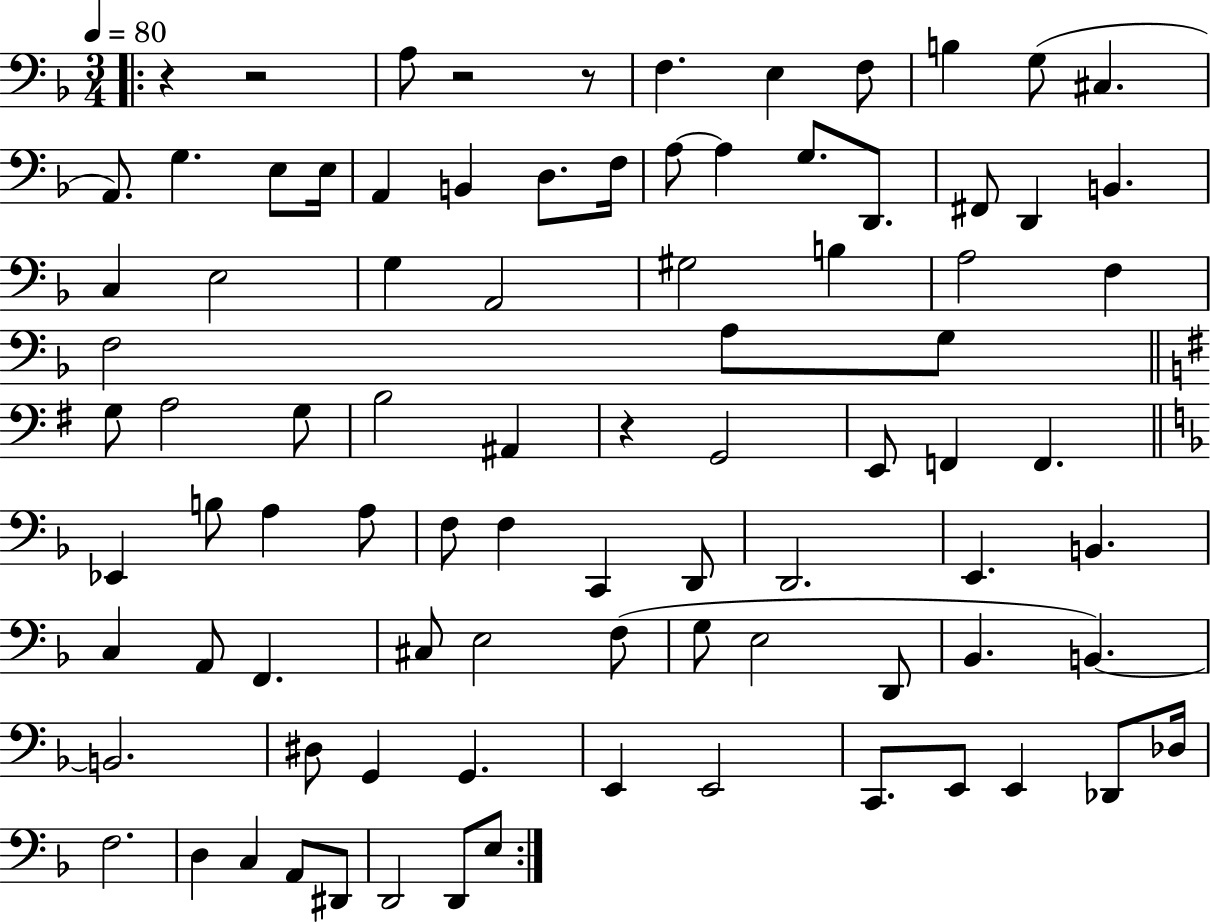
R/q R/h A3/e R/h R/e F3/q. E3/q F3/e B3/q G3/e C#3/q. A2/e. G3/q. E3/e E3/s A2/q B2/q D3/e. F3/s A3/e A3/q G3/e. D2/e. F#2/e D2/q B2/q. C3/q E3/h G3/q A2/h G#3/h B3/q A3/h F3/q F3/h A3/e G3/e G3/e A3/h G3/e B3/h A#2/q R/q G2/h E2/e F2/q F2/q. Eb2/q B3/e A3/q A3/e F3/e F3/q C2/q D2/e D2/h. E2/q. B2/q. C3/q A2/e F2/q. C#3/e E3/h F3/e G3/e E3/h D2/e Bb2/q. B2/q. B2/h. D#3/e G2/q G2/q. E2/q E2/h C2/e. E2/e E2/q Db2/e Db3/s F3/h. D3/q C3/q A2/e D#2/e D2/h D2/e E3/e